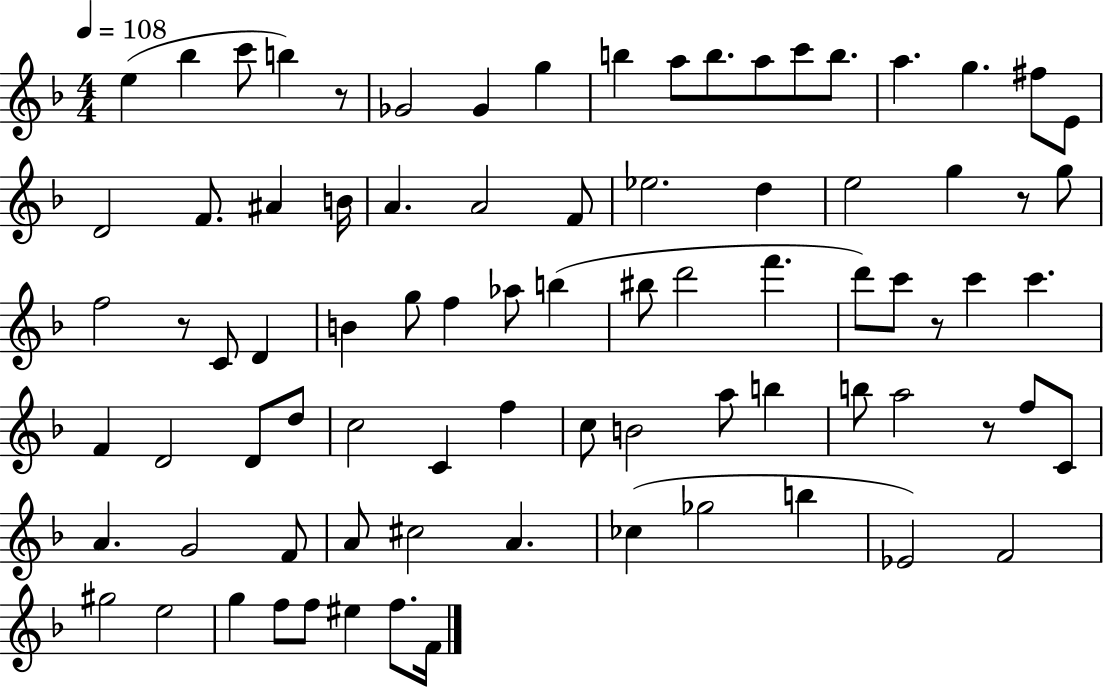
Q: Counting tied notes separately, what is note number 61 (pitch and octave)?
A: G4